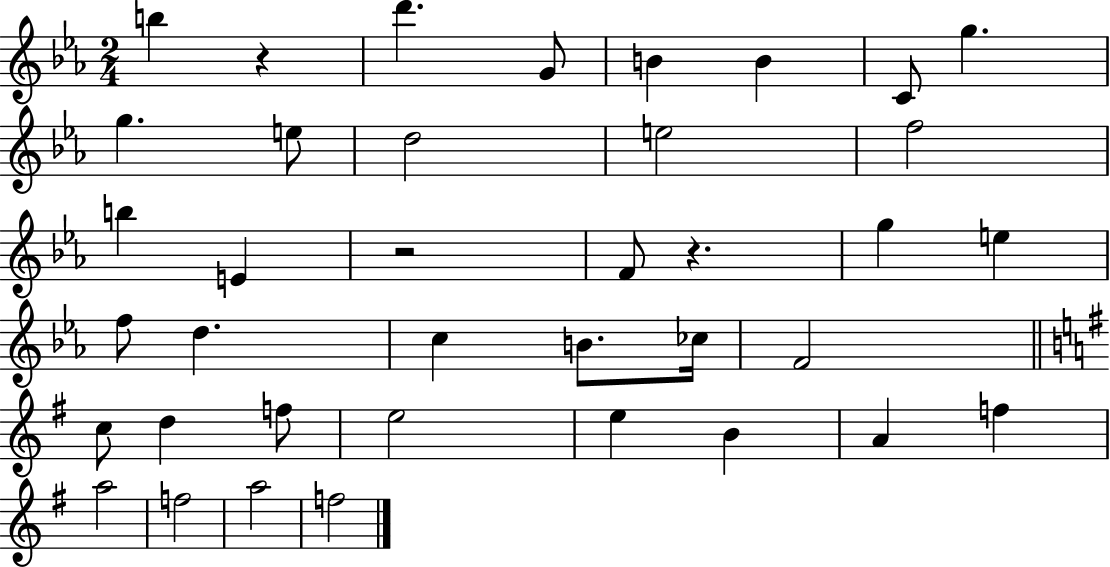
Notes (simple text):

B5/q R/q D6/q. G4/e B4/q B4/q C4/e G5/q. G5/q. E5/e D5/h E5/h F5/h B5/q E4/q R/h F4/e R/q. G5/q E5/q F5/e D5/q. C5/q B4/e. Cb5/s F4/h C5/e D5/q F5/e E5/h E5/q B4/q A4/q F5/q A5/h F5/h A5/h F5/h